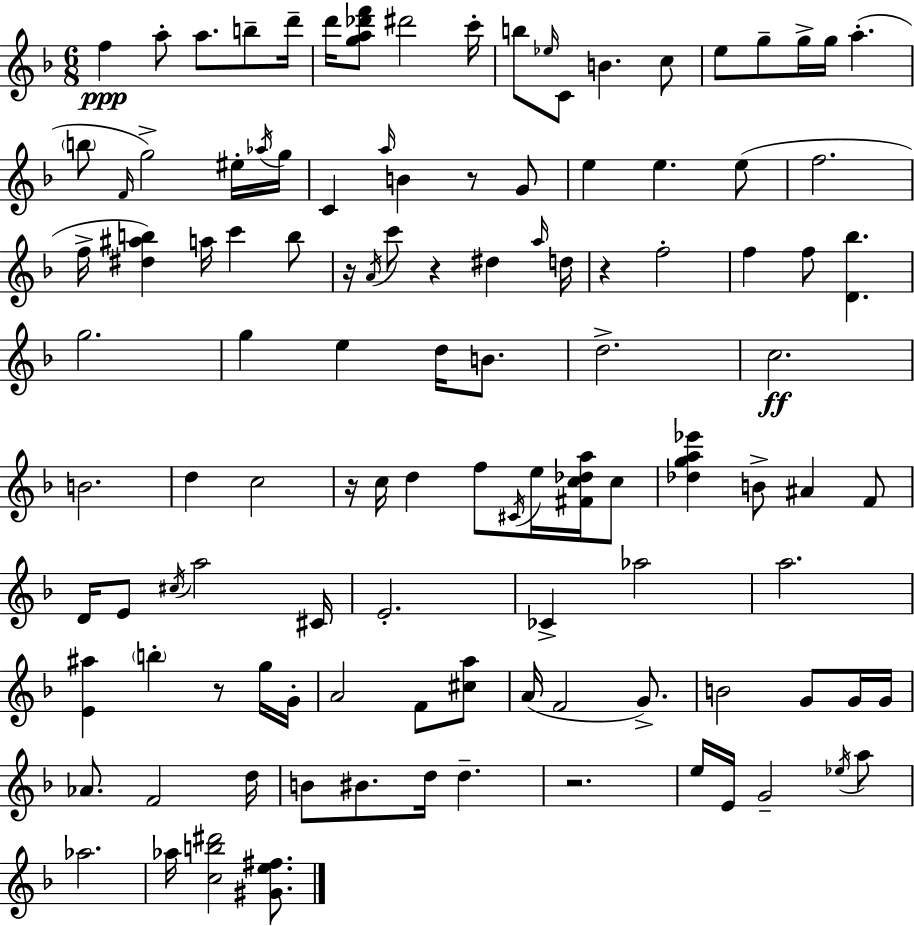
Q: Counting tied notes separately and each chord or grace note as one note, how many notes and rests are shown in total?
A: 114